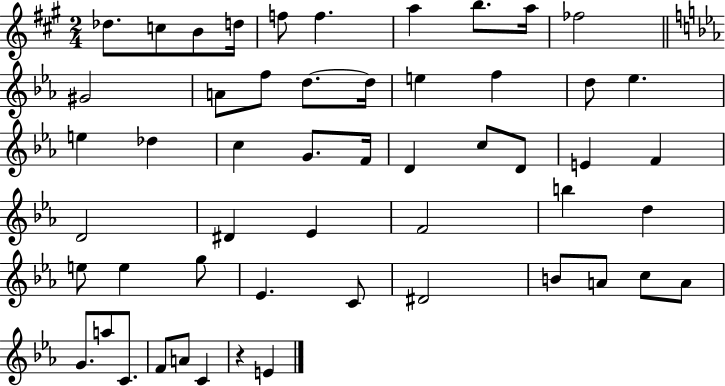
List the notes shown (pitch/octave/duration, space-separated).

Db5/e. C5/e B4/e D5/s F5/e F5/q. A5/q B5/e. A5/s Fb5/h G#4/h A4/e F5/e D5/e. D5/s E5/q F5/q D5/e Eb5/q. E5/q Db5/q C5/q G4/e. F4/s D4/q C5/e D4/e E4/q F4/q D4/h D#4/q Eb4/q F4/h B5/q D5/q E5/e E5/q G5/e Eb4/q. C4/e D#4/h B4/e A4/e C5/e A4/e G4/e. A5/e C4/e. F4/e A4/e C4/q R/q E4/q